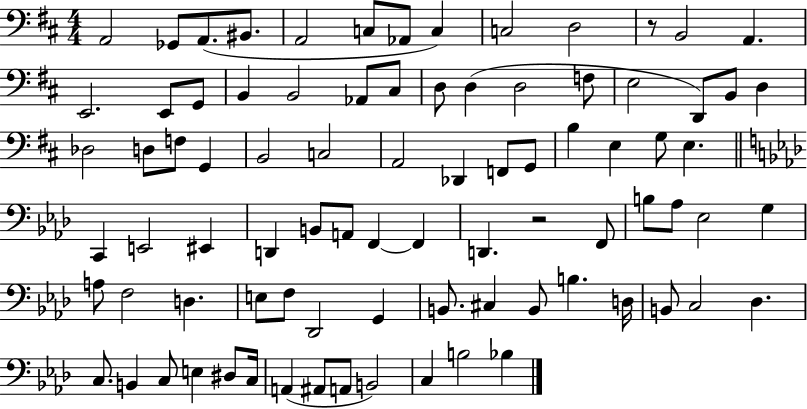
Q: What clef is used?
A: bass